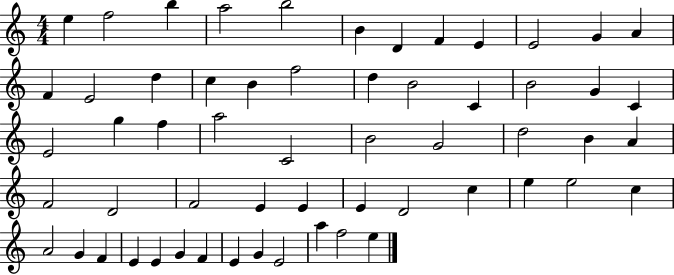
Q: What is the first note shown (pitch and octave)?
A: E5